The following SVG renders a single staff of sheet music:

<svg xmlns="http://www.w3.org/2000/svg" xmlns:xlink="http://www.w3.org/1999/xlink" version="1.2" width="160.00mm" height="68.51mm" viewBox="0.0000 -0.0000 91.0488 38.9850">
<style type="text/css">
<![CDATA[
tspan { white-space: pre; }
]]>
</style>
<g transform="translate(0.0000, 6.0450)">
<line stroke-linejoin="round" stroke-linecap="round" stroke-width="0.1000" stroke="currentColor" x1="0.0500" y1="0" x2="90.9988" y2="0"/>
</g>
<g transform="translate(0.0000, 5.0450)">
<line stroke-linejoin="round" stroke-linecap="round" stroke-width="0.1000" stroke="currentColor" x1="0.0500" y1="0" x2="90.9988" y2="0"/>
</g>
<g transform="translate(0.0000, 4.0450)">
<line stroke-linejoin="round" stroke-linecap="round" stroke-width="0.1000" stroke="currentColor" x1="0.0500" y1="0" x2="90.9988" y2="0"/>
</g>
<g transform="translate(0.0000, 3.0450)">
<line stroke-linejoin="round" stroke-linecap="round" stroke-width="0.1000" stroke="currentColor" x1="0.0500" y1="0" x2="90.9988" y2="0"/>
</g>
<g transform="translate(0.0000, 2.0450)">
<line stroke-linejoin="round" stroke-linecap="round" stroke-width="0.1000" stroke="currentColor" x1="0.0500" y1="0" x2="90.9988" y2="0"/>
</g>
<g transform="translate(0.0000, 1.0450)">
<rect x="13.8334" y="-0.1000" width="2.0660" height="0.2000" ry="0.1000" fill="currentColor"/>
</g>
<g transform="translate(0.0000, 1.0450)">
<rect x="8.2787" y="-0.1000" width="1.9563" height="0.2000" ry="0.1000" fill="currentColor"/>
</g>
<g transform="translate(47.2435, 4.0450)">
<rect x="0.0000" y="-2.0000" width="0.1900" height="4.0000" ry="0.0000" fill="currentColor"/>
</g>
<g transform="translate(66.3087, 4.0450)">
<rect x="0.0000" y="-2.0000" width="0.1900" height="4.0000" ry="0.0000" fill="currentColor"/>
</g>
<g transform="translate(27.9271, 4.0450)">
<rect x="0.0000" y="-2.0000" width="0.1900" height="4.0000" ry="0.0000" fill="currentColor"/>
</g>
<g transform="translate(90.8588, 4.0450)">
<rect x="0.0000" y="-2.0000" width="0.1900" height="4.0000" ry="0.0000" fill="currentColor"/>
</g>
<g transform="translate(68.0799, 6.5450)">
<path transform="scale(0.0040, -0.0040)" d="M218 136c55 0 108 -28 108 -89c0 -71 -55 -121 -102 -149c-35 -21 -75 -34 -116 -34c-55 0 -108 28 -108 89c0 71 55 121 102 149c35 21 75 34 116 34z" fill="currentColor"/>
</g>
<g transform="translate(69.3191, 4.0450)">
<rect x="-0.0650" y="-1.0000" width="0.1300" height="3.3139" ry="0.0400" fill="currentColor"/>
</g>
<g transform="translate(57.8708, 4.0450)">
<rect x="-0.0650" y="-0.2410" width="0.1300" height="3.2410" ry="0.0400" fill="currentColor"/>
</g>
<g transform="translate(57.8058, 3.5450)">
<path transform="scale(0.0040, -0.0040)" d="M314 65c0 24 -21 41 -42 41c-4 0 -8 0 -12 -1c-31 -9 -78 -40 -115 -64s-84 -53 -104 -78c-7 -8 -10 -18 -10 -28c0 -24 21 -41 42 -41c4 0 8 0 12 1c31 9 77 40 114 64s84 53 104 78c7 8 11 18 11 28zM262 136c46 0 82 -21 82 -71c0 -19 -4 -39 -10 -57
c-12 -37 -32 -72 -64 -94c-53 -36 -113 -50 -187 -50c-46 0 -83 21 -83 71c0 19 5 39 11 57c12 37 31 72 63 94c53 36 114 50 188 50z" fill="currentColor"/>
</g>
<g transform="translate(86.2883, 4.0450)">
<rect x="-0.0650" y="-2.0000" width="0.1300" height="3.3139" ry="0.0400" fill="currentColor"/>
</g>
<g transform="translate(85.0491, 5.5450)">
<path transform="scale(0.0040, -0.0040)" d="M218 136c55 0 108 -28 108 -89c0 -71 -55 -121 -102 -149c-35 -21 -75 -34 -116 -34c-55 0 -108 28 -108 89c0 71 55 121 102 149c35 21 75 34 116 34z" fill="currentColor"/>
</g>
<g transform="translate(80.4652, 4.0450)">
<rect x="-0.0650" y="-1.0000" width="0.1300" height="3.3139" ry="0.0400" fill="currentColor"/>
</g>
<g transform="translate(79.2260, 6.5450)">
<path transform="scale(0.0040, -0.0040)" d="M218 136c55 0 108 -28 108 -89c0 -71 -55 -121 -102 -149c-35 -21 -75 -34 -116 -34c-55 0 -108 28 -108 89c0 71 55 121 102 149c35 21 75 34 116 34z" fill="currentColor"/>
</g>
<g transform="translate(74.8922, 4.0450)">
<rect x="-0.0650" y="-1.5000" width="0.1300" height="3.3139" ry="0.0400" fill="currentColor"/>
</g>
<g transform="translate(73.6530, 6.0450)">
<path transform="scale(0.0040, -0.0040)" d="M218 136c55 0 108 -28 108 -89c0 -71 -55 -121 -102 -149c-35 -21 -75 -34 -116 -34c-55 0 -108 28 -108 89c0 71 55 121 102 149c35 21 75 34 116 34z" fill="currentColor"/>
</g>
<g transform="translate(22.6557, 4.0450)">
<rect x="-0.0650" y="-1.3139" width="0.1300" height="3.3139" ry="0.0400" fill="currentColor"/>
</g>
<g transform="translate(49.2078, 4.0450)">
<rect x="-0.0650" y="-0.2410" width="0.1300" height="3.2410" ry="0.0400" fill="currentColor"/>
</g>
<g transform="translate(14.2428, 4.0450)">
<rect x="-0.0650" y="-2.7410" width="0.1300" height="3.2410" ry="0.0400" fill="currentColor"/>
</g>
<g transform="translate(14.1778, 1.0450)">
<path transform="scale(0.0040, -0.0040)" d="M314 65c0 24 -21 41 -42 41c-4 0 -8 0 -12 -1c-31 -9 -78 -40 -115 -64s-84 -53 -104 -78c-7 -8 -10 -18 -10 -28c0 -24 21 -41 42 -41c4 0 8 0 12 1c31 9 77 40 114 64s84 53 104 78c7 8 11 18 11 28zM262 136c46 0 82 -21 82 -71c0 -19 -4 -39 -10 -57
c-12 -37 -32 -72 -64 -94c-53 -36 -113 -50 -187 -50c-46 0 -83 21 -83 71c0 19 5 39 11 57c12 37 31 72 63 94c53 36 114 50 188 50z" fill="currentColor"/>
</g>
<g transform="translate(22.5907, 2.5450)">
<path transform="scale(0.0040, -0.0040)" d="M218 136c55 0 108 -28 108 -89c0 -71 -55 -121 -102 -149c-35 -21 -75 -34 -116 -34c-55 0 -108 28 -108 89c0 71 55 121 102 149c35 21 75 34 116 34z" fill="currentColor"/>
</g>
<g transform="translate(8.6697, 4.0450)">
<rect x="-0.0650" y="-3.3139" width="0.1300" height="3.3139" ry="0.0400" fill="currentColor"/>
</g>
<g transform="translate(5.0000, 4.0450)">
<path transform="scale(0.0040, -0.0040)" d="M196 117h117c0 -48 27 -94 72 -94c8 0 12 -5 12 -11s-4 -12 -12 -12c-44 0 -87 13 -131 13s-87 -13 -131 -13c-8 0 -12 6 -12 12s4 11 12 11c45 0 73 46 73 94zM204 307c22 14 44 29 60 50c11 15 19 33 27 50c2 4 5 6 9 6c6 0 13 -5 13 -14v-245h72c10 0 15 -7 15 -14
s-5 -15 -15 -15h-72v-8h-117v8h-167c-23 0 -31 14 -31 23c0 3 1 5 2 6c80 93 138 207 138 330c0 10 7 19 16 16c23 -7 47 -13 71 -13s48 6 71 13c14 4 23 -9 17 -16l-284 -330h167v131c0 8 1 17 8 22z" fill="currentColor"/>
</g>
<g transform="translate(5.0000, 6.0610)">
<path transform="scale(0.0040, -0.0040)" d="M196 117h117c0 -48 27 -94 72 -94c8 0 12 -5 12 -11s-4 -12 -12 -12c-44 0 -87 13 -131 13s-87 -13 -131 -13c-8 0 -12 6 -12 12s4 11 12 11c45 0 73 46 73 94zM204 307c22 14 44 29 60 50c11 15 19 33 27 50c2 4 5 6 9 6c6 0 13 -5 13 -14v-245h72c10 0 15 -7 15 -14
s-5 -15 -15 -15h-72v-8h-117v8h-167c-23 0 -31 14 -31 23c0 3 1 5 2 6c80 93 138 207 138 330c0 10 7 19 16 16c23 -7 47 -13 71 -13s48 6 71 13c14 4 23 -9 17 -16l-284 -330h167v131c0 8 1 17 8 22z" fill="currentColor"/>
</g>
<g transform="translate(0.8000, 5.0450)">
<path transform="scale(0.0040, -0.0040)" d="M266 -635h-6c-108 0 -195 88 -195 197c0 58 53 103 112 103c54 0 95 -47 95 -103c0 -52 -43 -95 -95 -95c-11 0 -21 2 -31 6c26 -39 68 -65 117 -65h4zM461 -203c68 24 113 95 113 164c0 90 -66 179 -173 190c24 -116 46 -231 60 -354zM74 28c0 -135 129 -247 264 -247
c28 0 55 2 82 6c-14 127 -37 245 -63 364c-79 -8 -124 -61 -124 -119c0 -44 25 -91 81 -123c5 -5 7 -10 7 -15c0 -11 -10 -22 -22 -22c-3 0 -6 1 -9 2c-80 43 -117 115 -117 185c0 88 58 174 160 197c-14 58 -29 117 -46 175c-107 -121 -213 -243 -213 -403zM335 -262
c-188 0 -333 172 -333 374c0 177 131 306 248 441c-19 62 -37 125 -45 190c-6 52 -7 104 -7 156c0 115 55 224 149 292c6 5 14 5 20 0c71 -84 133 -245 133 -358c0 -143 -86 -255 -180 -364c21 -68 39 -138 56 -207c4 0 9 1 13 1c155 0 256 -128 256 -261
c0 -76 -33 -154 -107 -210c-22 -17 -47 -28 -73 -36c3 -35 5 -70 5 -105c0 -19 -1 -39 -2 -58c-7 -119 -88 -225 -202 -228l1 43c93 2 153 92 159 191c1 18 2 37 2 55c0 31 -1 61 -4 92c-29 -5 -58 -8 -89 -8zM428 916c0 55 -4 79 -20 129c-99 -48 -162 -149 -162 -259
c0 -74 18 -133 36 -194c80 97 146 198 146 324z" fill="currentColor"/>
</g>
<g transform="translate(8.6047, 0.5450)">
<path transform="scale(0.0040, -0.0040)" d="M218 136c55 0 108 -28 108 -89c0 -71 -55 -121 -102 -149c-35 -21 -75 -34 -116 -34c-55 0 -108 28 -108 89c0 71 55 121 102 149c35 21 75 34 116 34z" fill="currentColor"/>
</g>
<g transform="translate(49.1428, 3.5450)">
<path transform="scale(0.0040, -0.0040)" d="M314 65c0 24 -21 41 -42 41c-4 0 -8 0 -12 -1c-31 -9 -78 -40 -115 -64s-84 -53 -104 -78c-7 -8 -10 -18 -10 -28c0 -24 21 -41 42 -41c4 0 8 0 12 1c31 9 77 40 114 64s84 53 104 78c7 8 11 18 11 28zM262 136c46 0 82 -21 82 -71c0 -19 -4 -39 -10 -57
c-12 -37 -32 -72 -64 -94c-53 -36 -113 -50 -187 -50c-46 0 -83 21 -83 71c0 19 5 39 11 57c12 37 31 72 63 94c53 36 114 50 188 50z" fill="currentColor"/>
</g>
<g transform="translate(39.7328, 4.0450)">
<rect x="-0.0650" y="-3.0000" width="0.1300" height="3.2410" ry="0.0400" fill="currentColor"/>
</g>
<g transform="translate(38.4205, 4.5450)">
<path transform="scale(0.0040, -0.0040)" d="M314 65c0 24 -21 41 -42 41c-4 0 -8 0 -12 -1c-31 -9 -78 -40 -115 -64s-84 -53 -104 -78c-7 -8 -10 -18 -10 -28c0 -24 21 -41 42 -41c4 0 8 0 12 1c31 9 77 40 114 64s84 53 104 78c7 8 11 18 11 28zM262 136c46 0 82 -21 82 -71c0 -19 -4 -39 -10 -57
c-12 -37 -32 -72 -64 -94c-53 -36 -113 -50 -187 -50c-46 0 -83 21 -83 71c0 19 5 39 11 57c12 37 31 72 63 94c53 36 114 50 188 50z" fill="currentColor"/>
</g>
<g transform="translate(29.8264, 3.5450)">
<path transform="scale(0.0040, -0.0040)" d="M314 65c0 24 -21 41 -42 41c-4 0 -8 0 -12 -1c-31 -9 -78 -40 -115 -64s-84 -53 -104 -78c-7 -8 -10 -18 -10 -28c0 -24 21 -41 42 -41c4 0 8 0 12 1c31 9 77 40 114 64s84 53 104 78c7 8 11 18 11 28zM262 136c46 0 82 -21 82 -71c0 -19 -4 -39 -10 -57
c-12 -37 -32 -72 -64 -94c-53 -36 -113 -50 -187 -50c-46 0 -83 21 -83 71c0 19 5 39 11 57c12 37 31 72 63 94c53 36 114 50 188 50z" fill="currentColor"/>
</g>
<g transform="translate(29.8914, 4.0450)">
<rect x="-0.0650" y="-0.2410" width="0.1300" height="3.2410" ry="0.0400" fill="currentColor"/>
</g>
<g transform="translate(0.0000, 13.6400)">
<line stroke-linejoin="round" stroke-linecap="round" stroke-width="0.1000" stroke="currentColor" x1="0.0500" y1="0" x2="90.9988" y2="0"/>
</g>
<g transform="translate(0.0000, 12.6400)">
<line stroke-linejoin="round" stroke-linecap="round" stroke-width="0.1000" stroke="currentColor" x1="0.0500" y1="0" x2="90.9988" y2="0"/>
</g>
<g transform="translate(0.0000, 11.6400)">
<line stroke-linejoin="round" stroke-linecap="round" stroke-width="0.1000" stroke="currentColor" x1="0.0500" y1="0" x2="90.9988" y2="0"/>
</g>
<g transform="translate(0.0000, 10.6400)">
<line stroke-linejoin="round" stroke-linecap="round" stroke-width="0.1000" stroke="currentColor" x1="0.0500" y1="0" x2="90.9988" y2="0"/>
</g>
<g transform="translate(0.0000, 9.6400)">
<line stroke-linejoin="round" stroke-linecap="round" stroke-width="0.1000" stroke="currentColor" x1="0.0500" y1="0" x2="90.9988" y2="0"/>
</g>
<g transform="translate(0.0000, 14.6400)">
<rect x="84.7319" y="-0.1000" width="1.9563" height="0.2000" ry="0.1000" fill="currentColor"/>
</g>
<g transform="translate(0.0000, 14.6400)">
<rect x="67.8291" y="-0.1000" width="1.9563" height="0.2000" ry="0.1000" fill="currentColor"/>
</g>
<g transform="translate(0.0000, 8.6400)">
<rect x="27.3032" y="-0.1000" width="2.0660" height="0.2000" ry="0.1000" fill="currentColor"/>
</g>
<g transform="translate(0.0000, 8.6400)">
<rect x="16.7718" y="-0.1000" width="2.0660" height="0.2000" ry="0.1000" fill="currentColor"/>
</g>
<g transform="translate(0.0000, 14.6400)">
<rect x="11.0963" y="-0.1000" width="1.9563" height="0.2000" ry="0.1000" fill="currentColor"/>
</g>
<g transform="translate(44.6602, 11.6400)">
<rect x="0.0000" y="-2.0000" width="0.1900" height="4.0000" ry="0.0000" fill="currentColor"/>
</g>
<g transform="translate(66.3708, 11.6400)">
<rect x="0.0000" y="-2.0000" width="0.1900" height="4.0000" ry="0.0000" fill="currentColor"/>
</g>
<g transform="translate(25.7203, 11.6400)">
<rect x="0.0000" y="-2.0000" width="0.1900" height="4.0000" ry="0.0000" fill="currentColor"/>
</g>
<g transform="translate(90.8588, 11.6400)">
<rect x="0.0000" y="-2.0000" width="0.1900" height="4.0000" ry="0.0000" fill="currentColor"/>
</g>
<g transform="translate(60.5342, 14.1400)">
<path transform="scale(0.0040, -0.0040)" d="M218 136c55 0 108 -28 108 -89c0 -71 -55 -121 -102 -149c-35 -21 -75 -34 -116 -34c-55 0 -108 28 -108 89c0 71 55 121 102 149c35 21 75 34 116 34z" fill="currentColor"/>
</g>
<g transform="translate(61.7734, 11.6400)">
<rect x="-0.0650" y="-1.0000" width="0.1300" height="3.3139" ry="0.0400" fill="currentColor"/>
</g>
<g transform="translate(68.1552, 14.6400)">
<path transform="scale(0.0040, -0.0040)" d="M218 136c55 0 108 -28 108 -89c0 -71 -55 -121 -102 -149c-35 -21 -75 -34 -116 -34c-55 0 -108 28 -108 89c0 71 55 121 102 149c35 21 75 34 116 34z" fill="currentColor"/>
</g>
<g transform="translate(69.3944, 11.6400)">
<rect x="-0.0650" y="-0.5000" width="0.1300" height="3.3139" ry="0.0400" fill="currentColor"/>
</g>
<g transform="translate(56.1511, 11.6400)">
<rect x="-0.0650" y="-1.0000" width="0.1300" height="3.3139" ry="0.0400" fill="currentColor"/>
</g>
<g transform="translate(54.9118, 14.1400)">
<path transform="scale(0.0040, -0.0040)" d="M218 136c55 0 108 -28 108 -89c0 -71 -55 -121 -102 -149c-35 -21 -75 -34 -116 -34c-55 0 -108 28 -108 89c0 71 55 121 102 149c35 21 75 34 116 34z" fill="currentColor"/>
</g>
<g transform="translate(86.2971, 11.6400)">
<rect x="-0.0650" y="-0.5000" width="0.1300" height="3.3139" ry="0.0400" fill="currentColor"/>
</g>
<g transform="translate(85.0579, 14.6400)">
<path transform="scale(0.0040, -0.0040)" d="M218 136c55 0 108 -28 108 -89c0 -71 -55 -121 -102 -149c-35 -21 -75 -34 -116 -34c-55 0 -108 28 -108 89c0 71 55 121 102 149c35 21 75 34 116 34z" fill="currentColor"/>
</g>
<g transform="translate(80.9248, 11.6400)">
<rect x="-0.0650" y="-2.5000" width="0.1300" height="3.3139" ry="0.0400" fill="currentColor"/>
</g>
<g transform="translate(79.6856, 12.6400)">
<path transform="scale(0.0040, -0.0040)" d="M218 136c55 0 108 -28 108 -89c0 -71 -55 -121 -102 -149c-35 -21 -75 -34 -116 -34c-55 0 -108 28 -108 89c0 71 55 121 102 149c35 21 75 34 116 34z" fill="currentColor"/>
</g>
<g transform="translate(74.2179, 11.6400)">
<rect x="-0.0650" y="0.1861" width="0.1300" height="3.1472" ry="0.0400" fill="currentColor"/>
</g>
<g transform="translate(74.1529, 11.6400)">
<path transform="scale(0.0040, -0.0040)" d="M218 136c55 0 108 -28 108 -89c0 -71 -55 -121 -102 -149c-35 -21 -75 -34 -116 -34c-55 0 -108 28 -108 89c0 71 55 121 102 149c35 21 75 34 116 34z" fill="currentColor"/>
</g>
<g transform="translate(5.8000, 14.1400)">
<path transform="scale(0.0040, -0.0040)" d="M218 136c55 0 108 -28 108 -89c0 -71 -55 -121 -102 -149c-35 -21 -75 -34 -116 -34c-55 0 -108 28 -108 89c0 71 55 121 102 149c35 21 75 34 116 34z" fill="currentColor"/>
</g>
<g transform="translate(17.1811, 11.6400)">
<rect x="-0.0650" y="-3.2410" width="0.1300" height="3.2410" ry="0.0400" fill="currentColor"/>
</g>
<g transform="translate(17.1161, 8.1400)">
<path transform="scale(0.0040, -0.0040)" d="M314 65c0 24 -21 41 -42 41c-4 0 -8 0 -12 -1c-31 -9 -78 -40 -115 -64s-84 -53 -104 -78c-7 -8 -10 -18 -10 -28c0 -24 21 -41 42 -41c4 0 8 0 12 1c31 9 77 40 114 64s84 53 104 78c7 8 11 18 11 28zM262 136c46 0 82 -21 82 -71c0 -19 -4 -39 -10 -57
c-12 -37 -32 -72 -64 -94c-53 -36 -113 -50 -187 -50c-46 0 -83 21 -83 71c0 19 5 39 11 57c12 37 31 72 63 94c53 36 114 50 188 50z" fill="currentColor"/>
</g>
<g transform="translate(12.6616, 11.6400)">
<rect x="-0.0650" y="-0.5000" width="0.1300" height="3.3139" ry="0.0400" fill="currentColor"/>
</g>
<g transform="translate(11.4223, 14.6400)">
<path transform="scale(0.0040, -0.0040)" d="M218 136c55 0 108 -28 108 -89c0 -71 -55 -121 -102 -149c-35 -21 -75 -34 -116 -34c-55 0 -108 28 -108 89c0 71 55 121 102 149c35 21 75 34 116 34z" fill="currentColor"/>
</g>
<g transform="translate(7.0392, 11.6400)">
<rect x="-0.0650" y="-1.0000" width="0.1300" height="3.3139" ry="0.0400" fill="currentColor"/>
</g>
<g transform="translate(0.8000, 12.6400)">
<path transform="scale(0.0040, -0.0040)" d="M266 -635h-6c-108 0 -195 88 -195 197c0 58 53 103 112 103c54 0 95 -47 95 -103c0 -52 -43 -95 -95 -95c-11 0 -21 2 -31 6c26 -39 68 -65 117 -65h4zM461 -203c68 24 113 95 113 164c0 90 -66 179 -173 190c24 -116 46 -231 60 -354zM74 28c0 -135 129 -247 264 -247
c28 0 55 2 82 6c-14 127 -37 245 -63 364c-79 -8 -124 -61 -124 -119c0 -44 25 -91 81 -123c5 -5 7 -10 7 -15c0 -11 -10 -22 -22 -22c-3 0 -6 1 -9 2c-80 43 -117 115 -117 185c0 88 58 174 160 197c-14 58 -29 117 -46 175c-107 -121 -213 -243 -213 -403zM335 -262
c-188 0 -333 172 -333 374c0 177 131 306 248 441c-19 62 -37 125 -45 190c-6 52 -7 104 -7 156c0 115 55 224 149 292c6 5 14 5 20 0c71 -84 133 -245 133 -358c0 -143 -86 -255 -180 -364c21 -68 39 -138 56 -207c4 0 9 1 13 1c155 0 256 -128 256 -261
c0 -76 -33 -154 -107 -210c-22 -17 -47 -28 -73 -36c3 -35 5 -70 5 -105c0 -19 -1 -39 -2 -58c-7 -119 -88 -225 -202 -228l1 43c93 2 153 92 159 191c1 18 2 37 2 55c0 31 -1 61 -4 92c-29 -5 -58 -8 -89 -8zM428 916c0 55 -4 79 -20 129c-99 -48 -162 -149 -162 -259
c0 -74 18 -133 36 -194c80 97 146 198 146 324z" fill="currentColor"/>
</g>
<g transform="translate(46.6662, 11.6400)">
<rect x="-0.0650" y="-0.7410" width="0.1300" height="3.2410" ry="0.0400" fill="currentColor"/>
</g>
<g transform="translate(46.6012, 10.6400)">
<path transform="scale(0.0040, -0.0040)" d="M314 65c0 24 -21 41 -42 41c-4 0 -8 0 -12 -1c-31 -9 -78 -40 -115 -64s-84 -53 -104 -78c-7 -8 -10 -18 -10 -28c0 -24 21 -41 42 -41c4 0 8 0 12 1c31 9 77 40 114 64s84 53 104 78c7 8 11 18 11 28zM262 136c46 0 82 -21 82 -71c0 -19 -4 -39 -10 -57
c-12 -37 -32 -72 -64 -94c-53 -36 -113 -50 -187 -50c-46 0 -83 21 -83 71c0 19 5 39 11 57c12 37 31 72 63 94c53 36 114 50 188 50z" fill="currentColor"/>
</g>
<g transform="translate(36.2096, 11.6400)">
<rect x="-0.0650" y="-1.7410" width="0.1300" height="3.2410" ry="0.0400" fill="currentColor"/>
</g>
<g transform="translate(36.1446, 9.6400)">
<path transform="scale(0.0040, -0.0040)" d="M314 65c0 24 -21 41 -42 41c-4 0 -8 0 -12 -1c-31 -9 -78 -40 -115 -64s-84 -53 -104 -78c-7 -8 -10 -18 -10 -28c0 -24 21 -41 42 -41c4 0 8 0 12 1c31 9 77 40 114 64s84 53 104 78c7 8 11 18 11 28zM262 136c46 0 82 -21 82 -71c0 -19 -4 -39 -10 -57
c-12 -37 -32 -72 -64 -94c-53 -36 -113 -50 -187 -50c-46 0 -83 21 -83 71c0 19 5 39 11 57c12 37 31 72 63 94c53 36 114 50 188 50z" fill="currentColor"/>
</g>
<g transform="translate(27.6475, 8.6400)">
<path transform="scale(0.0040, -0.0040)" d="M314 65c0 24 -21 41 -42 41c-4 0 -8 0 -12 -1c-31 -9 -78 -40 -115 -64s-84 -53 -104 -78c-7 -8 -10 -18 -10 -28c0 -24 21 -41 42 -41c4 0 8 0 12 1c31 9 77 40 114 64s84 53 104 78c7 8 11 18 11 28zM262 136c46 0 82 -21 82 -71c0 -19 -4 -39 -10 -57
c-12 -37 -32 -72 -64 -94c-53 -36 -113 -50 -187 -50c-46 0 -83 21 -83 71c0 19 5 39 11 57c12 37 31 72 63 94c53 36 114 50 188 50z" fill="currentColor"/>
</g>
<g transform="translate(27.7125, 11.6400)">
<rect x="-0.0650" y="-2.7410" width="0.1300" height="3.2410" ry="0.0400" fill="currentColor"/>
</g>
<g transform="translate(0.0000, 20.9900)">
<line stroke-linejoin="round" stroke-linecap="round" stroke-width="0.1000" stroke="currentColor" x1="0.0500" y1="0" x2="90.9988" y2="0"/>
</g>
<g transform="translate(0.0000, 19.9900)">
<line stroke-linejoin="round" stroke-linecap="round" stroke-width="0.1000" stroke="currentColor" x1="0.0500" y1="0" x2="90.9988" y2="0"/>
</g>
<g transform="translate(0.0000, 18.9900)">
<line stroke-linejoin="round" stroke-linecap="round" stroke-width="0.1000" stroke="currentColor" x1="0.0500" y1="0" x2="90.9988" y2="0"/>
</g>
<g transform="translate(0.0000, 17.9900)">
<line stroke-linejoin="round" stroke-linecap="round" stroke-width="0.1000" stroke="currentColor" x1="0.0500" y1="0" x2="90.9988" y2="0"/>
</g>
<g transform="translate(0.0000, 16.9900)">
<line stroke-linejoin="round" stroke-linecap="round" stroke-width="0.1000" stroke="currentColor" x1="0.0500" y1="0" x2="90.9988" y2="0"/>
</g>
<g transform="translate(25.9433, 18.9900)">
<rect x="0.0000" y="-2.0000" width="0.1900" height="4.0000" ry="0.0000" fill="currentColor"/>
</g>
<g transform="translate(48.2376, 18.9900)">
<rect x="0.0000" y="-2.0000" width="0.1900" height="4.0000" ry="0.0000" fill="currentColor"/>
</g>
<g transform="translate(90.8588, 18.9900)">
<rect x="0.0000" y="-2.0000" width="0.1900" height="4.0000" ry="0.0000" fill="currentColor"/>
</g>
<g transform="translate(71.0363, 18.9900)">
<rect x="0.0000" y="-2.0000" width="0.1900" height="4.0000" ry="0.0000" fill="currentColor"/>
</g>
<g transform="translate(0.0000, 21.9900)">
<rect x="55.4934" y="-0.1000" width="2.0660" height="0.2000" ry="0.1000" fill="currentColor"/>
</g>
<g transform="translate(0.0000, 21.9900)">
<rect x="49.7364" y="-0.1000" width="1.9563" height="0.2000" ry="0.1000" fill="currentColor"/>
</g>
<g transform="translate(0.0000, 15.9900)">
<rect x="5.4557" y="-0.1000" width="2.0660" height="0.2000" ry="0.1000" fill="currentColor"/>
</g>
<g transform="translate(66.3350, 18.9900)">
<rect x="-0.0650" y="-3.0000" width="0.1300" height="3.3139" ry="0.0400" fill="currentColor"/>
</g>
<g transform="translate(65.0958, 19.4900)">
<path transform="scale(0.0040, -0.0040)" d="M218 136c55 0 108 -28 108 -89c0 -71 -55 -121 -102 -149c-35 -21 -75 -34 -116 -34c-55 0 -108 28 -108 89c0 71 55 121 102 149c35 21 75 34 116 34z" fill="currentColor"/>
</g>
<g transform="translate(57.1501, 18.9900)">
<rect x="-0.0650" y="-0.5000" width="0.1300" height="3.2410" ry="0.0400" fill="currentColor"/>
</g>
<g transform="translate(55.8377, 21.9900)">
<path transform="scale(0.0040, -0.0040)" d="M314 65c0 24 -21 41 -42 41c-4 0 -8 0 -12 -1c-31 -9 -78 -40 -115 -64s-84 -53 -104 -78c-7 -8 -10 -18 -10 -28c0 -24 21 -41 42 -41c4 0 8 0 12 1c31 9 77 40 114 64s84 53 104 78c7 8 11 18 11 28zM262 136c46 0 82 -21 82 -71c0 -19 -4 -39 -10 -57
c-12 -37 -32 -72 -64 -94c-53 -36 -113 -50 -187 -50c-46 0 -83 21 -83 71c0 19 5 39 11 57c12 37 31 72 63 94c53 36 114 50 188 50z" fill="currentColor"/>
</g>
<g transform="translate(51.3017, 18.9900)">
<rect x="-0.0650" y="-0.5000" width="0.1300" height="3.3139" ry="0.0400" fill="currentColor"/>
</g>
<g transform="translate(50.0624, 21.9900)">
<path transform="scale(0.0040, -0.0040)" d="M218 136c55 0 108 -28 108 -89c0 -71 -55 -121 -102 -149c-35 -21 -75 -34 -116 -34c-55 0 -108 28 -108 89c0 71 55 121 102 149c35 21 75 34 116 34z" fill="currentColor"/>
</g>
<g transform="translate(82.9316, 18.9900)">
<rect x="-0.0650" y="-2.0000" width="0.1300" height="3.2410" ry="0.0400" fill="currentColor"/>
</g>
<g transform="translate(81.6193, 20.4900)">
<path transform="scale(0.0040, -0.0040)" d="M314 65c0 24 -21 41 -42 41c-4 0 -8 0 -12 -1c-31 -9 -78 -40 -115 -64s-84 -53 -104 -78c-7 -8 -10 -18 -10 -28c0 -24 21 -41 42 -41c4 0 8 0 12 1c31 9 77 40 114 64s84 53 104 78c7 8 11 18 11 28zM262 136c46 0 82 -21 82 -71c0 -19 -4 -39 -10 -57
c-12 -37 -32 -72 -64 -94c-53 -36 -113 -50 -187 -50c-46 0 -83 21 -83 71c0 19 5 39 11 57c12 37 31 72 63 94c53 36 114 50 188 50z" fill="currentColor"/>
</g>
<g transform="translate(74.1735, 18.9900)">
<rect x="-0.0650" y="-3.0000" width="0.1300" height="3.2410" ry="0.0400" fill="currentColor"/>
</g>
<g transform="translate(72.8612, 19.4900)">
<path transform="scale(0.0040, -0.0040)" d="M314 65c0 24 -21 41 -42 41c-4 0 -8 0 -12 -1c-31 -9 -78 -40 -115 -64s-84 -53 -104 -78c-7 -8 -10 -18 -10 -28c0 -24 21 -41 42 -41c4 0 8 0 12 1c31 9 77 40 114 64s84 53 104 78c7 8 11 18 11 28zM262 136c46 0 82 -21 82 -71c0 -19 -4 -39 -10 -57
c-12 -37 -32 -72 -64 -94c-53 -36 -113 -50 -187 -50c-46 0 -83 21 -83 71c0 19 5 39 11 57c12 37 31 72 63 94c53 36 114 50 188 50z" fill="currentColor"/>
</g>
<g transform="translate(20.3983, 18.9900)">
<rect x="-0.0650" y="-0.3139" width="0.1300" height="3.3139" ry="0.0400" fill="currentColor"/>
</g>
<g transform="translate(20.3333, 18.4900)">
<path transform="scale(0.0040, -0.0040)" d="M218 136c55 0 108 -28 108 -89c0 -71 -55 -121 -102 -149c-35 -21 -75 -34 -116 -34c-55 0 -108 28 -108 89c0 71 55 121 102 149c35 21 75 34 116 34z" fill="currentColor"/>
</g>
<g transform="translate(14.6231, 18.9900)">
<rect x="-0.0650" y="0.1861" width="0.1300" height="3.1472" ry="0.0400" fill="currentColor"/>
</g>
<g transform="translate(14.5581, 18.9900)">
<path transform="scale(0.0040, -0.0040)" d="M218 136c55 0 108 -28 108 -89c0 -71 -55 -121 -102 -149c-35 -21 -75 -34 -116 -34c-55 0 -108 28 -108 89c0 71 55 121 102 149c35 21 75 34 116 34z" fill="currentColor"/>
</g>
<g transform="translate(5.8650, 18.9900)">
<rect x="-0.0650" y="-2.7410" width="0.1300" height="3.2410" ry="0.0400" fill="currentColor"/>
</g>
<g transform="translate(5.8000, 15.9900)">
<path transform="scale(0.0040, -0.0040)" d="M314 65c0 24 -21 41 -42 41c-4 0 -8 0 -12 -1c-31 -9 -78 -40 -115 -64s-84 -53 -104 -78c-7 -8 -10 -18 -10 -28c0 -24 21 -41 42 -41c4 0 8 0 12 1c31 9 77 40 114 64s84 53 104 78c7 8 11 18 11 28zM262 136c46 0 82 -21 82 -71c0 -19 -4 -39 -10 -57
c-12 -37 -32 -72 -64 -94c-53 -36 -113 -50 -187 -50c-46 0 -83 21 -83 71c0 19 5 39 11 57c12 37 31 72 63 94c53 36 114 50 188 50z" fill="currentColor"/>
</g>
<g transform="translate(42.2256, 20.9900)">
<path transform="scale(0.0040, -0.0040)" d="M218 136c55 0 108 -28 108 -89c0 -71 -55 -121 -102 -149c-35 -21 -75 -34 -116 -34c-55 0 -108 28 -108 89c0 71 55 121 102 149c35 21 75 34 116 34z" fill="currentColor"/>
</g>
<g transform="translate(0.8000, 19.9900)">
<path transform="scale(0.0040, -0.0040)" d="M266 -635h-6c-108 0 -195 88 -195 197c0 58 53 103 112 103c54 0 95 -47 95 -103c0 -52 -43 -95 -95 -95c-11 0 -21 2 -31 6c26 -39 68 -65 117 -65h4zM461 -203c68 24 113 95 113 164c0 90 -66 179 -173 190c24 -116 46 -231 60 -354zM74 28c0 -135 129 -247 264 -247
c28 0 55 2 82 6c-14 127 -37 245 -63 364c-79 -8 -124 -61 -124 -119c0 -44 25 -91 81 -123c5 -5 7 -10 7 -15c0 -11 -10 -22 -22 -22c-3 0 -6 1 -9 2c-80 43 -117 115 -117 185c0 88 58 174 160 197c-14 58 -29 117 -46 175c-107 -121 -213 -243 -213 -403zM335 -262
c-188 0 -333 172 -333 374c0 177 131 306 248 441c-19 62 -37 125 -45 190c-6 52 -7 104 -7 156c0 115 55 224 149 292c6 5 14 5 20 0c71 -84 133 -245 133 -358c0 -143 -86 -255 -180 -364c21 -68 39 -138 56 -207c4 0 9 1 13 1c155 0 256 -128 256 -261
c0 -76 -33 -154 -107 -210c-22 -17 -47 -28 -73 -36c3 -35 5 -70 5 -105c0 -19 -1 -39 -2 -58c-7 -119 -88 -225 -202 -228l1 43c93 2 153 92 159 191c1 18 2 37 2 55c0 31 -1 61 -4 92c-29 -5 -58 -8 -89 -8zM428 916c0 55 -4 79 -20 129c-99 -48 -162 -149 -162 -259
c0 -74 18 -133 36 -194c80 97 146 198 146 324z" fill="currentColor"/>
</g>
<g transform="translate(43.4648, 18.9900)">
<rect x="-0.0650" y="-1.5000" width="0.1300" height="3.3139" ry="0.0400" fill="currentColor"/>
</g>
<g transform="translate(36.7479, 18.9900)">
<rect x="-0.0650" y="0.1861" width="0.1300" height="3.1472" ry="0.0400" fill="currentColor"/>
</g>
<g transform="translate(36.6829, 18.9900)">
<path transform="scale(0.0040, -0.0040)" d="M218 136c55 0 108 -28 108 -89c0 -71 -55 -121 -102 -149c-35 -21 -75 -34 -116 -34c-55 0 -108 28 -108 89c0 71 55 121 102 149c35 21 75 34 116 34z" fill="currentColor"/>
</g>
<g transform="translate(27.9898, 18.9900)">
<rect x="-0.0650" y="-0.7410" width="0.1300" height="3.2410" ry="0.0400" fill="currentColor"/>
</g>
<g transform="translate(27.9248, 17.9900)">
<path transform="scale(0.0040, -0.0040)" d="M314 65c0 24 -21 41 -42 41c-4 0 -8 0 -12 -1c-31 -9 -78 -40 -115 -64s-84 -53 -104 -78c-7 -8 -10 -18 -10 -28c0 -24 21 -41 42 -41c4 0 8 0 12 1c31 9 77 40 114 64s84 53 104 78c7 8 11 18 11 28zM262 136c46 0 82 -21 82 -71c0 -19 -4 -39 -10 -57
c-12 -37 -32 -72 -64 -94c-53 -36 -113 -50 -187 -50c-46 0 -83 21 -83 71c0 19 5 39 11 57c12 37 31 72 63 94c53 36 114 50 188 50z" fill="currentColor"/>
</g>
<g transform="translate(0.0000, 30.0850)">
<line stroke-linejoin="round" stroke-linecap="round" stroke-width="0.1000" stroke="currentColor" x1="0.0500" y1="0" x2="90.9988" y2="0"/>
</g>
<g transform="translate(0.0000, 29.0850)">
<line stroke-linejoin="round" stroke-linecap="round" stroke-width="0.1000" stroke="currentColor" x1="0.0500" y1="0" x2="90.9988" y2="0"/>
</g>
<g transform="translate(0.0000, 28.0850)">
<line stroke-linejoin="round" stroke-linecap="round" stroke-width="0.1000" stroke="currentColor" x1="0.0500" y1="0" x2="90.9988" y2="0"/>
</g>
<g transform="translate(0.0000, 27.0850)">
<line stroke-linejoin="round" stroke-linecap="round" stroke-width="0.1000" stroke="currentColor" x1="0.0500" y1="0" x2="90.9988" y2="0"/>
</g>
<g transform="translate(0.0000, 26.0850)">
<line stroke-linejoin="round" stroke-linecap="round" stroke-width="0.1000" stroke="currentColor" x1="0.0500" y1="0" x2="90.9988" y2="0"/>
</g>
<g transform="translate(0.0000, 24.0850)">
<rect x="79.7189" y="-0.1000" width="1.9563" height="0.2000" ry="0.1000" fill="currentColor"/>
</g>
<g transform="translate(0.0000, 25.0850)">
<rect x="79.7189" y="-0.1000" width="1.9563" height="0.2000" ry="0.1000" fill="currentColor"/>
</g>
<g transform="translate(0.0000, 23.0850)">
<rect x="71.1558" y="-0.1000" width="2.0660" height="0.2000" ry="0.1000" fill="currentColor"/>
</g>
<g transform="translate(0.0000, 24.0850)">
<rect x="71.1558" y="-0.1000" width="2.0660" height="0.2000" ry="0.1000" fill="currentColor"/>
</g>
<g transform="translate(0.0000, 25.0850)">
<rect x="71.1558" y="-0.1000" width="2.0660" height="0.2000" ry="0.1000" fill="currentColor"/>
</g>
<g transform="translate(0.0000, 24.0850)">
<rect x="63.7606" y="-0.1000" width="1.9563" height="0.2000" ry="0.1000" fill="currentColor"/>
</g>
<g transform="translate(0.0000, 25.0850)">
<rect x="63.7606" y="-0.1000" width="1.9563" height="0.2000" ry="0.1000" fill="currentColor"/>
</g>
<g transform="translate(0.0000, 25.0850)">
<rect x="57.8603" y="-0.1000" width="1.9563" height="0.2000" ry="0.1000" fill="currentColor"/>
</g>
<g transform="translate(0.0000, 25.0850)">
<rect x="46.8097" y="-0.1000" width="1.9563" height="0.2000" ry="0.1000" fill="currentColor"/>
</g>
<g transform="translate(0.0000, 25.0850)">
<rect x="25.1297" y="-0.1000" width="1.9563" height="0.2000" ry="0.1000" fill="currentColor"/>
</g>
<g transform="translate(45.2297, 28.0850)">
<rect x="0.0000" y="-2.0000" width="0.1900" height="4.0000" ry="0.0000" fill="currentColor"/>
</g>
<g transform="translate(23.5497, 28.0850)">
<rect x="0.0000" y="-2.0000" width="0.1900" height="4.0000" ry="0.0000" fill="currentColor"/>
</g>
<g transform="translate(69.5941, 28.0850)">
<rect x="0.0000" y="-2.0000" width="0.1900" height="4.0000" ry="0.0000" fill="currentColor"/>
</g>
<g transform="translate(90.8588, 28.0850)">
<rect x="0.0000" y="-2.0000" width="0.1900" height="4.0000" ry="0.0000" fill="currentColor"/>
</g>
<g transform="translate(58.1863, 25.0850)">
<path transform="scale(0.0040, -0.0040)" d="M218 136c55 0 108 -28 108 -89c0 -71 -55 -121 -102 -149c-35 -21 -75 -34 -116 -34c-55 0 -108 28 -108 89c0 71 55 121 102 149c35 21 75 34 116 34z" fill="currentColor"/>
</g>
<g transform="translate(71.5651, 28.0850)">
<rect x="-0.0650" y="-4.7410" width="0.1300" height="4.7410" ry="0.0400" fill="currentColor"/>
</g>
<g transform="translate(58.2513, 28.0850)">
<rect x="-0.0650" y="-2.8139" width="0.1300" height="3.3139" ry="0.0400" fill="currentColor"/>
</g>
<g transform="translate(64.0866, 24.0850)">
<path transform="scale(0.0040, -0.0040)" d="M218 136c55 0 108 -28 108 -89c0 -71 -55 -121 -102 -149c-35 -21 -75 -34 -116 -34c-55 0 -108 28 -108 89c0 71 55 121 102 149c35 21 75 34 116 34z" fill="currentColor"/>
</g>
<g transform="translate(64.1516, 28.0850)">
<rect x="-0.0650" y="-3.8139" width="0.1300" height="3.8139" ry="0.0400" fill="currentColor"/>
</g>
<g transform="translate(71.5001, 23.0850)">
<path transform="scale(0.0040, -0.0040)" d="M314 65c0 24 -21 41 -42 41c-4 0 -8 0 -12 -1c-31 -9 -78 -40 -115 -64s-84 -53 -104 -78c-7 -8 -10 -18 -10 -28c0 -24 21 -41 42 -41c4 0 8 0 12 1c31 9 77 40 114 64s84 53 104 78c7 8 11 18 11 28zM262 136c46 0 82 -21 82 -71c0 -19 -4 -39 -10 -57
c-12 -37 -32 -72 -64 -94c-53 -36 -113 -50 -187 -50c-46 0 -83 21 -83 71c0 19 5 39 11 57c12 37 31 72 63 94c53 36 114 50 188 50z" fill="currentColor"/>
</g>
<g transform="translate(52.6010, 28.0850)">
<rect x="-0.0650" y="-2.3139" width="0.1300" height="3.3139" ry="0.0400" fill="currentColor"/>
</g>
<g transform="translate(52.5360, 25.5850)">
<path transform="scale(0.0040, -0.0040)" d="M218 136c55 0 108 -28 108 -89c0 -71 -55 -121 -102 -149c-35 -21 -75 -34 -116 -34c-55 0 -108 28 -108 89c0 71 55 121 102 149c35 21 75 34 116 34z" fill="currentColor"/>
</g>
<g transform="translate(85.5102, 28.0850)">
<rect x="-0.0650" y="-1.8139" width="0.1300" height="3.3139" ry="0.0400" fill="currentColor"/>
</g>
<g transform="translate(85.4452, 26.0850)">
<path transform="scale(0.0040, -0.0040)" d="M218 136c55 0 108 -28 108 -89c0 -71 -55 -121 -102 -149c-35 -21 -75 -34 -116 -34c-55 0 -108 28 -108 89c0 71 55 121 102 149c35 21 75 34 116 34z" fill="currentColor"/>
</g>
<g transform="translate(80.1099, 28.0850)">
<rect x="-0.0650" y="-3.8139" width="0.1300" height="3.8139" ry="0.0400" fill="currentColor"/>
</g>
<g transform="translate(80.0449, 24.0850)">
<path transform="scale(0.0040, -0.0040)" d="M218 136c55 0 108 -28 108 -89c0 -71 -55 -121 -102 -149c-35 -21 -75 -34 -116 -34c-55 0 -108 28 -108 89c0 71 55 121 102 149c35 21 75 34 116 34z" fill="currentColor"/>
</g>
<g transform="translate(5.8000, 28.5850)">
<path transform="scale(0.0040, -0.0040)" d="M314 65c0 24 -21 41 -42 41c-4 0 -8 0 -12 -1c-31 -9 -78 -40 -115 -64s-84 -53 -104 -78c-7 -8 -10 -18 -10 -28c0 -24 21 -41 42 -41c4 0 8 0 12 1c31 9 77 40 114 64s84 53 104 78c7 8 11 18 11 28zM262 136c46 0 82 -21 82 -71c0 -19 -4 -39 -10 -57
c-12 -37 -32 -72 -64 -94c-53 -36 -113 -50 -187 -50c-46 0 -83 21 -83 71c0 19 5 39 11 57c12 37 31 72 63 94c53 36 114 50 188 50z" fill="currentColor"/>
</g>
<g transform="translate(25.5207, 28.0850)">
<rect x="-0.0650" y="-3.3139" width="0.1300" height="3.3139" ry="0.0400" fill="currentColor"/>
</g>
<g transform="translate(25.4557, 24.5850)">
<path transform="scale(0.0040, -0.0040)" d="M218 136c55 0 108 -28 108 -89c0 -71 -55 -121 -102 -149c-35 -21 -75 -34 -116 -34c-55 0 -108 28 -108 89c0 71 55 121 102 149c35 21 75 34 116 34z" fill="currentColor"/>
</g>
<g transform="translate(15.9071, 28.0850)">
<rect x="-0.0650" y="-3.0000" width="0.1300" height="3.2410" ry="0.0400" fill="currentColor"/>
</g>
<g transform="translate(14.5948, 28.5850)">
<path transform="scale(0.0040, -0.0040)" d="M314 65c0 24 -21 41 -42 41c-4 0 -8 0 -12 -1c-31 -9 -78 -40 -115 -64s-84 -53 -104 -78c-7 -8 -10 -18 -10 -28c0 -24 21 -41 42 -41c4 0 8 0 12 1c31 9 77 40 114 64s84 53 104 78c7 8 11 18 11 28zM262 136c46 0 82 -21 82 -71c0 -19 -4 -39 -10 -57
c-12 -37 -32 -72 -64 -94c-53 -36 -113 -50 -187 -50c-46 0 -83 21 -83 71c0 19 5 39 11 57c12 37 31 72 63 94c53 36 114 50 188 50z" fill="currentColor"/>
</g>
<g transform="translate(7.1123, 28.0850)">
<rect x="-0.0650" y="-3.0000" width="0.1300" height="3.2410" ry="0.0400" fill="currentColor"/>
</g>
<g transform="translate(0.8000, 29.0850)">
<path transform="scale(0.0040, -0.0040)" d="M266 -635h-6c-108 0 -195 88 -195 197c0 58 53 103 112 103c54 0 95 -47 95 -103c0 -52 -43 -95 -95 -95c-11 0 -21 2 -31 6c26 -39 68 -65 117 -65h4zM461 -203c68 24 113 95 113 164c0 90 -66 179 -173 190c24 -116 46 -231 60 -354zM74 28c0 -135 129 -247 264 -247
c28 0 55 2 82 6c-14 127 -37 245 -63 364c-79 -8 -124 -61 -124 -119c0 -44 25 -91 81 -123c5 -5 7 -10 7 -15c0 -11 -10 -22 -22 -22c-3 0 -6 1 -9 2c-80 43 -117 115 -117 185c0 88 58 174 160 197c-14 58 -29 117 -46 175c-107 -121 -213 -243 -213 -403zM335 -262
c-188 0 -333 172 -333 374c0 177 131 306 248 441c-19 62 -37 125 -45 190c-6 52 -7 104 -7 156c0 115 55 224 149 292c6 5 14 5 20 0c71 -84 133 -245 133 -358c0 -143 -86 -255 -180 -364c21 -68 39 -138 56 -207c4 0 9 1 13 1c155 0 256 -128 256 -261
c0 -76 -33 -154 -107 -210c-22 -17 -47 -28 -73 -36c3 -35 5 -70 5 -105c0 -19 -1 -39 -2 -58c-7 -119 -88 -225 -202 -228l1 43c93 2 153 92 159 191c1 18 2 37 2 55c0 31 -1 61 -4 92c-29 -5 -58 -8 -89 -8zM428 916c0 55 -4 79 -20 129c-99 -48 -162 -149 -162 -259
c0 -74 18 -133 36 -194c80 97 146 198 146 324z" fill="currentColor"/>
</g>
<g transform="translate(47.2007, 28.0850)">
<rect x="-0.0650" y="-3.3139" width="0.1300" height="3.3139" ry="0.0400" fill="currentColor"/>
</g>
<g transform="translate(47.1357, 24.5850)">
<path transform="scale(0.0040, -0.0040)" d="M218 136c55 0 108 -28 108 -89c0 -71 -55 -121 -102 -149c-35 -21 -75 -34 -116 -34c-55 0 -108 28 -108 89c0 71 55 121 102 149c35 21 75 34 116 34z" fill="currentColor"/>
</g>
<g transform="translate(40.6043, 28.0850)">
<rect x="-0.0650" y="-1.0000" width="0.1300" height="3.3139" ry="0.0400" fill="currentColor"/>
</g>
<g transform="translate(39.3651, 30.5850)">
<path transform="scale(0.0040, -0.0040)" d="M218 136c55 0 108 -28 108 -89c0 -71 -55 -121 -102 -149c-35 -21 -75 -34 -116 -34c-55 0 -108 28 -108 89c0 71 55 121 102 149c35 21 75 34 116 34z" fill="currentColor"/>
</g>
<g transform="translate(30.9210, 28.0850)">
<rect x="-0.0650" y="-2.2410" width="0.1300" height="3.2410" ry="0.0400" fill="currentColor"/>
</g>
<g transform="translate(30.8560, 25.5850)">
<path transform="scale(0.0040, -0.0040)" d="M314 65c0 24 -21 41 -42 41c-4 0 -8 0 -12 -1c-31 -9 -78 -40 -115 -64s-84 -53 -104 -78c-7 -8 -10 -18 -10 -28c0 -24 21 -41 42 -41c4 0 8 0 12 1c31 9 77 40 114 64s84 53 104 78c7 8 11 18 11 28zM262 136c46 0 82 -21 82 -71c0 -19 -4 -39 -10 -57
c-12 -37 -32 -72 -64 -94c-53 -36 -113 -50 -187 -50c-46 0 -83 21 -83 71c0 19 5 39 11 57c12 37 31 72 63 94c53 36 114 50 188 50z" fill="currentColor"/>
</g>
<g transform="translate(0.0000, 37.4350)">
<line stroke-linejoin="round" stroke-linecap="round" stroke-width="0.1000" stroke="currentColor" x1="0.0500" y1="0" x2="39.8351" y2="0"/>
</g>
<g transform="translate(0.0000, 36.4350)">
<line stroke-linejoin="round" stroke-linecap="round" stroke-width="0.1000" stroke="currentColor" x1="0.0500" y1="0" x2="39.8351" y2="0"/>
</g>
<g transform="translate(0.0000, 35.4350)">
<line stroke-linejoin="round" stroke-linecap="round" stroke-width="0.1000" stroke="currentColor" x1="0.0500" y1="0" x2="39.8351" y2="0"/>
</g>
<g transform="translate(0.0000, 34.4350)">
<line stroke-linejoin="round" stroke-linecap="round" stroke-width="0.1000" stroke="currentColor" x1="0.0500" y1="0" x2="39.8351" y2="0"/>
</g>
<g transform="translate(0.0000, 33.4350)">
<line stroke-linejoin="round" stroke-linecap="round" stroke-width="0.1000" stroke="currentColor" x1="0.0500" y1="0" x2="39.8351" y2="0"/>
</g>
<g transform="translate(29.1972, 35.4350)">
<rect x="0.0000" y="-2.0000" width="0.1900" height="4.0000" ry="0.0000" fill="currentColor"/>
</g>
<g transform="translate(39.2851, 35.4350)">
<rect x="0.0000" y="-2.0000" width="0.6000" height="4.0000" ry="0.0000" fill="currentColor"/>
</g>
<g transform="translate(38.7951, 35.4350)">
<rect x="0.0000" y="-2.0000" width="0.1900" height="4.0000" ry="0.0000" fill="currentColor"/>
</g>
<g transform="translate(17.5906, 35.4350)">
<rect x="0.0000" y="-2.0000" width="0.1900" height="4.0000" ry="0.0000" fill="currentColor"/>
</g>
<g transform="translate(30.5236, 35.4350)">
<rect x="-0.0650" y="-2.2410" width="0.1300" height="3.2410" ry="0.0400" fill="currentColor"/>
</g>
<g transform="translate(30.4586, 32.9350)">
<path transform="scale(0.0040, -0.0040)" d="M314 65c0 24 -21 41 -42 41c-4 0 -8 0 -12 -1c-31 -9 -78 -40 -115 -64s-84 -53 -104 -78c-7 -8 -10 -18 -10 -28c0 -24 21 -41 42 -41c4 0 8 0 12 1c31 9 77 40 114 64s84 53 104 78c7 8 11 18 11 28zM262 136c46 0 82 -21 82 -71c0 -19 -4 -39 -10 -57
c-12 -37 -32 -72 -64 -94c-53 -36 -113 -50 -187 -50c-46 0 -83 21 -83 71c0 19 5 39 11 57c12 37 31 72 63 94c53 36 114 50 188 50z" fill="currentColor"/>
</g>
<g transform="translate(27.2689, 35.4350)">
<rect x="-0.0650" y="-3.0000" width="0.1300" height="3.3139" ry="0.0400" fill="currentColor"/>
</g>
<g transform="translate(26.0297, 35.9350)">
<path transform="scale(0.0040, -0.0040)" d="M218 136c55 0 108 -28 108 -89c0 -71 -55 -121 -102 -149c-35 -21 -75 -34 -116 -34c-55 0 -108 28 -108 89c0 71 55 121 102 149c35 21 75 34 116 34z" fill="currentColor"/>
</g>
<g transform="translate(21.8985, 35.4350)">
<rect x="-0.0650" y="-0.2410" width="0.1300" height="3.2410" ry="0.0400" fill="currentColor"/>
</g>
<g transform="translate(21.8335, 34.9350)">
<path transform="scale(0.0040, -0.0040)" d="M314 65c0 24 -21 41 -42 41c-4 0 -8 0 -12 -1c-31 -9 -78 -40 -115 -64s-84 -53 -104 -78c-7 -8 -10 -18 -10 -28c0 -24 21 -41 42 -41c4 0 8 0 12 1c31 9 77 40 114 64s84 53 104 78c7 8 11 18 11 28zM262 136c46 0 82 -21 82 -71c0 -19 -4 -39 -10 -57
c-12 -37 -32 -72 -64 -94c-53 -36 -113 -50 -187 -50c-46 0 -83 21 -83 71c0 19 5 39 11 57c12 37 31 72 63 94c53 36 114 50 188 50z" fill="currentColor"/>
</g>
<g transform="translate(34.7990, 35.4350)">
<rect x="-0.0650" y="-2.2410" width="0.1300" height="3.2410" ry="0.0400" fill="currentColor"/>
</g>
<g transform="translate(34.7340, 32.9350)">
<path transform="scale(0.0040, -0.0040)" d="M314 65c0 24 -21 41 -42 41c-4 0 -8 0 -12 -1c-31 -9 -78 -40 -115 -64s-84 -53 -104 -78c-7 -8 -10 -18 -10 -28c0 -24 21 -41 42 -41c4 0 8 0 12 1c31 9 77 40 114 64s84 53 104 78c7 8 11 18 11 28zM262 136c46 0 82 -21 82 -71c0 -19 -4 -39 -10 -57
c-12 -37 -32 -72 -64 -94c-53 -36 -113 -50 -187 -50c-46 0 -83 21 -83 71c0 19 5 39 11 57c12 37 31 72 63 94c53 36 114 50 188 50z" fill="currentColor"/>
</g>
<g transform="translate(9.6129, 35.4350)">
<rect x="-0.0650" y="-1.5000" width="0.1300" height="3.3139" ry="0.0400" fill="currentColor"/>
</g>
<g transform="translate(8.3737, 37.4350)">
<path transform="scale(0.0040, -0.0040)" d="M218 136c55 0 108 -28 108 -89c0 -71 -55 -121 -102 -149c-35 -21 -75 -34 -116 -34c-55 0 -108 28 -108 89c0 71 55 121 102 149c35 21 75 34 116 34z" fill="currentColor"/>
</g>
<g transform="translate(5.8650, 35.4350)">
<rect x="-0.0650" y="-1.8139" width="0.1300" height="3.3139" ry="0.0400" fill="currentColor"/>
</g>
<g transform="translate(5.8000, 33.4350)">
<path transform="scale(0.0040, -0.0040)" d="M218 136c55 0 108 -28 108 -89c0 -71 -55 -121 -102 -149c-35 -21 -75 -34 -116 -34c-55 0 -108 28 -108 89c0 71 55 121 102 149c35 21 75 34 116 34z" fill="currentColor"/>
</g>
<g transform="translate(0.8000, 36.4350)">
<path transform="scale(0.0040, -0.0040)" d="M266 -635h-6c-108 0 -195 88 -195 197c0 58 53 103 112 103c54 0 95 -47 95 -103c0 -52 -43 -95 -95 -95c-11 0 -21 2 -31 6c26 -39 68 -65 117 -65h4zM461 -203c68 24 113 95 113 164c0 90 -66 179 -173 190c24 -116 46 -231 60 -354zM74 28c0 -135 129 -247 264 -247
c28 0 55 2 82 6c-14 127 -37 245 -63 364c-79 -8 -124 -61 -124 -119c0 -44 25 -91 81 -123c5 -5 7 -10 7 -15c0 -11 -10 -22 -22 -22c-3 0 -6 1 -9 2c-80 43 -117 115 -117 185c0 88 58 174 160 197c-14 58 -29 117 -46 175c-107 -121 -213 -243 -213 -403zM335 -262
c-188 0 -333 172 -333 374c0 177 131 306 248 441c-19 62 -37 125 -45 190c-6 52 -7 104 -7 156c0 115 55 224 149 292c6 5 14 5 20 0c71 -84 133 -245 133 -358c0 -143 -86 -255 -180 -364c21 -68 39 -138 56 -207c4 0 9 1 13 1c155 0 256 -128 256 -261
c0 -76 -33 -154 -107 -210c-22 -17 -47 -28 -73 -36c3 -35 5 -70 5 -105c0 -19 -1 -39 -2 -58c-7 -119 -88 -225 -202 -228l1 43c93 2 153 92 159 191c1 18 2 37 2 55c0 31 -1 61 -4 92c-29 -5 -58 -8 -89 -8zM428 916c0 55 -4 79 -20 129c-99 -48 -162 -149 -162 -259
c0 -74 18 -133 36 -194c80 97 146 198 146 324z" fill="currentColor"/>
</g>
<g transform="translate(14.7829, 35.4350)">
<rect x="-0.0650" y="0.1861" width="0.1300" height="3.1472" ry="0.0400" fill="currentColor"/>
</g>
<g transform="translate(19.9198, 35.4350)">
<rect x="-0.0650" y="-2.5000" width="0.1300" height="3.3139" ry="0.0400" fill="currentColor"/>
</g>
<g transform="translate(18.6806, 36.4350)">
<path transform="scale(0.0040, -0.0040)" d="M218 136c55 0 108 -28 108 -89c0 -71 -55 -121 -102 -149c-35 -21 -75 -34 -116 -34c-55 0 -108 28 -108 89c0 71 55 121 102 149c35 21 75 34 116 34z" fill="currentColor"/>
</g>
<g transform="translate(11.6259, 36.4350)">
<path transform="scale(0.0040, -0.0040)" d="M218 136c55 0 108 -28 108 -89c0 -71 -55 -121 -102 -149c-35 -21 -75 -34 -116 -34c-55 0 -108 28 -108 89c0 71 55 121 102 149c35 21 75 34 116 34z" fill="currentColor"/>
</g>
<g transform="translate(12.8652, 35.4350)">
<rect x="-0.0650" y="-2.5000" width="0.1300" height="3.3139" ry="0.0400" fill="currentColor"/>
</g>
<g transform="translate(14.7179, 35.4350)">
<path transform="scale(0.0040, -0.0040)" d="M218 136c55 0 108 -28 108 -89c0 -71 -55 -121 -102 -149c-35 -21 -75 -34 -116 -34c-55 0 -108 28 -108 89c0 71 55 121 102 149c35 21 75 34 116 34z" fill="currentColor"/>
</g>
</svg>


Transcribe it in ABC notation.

X:1
T:
M:4/4
L:1/8
K:C
b2 a4 e2 | c4 A4 | c4 c4 | D2 E2 D2 F2 |
D2 C2 b4 | a4 f4 | d4 D2 D2 | C2 B2 G2 C2 |
a4 B2 c2 | d4 B2 E2 | C2 C4 A2 | A4 F4 |
A4 A4 | b2 g4 D2 | b2 g2 a2 c'2 | e'4 c'2 f2 |
f2 E2 G2 B2 | G2 c4 A2 | g4 g4 |]